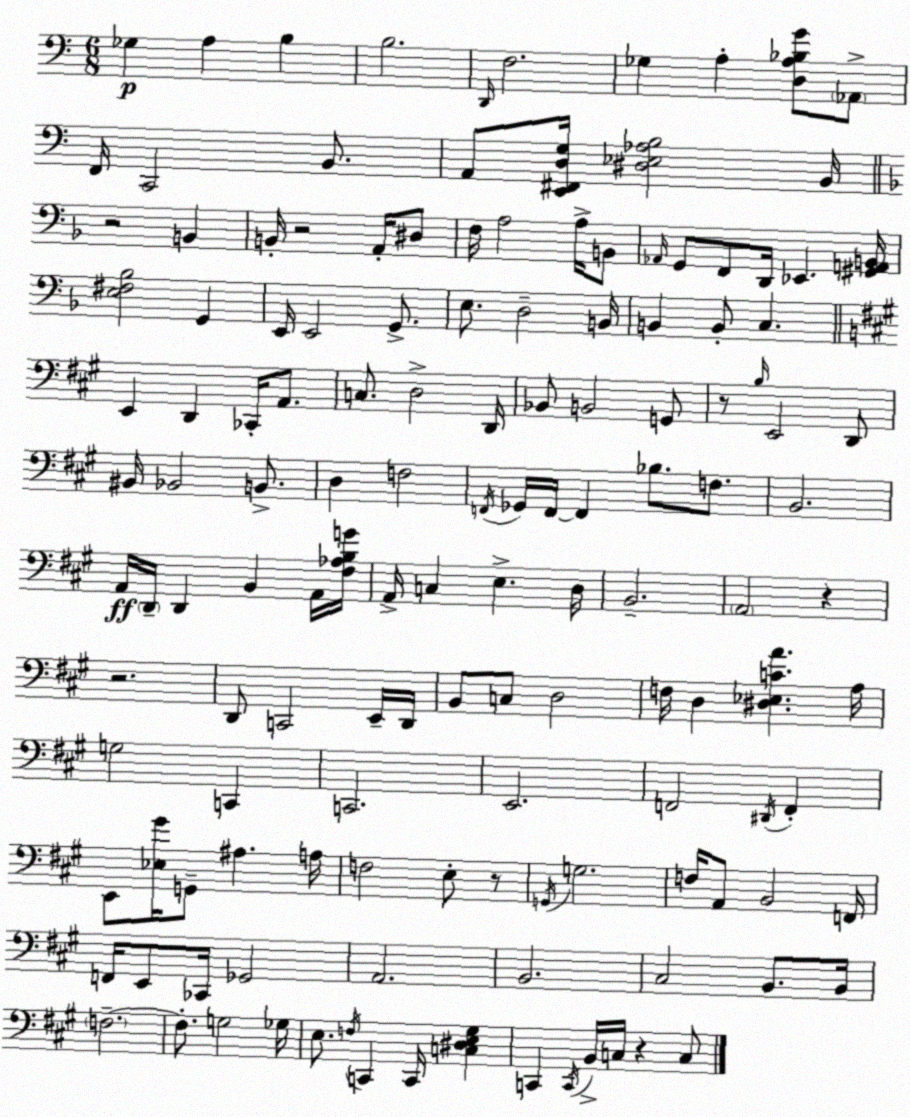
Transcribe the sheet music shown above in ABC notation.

X:1
T:
M:6/8
L:1/8
K:C clef=bass
!p!_G,2 A,2 B,2 | B,6 | {D,,/2} F,6 | _G,2 .A,2 [D,A,_B,=G] !accent!_A,, |
F,,/2 C,,4 B,,3/2 | A,, [E,,^F,,D,G,]/2 [^D,_E,_A,B,]4 B,,/2 ||
K:F clef=bass
z4 =B,,2 | .=B,,/2 z4 .A,,/2 ^D, | F,/2 A,4 !accent!A,/2 =B,, | {_A,,/2} G,, F,, D,,/2 _E,,3 [^G,,=A,,=B,,]/2 |
[E,^F,B,]4 G,,2 | E,,/2 E,,4 !accent!G,,3/2 | E,3/2 !tenuto!D,4 =B,,/2 | =B,,2 .=B,, C,3 ||
K:A clef=bass
E,,2 D,,2 ._C,,/2 A,,3/2 | =C,3/2 !accent!D,4 D,,/2 | _B,, =B,,4 =G,, | z {B,/2} E,,4 D,, |
^B,,/2 _B,,4 !accent!=B,,3/2 | D,2 =F,4 | {/=F,,/2} _G,,/2 =F,,/2- =F,,2 _B,3/2 =F,3/2 | B,,6 |
!ff!A,,/2 !tenuto!D,,/2 D,,2 B,,2 A,,/2 [F,_A,B,=G]/2 | !accent!A,,/2 =C,2 !accent!E,3 D,/2 | !tenuto!B,,6 | A,,4 z2 |
z6 | D,, =C,,4 !tenuto!E,,/2 D,,/2 | B,, =C, D,4 | =F,/2 D,2 [^D,_E,=CA]3 A,/2 |
=G,4 =C,,2 | =C,,6 | E,,6 | =F,,4 {/^D,,/2} .=F,,2 |
E,, [_E,G]/2 !tenuto!=G,, ^A,3 =A,/2 | =F,4 .E, z | {/=G,,/2} =G,6 | =F,/2 A,, B,,4 =F,,/2 |
=F,,/2 E,, _C,,/2 _G,,4 | A,,6 | B,,6 | C,4 B,,3/2 B,,/2 |
!tenuto!=F,6- | .=F,3/2 =G,4 _G,/2 | E,3/2 {/=F,/2} =C,,2 =C,,/2 [=C,^D,E,G,]2 | =C,,2 {/=C,,/2} !accent!B,,/2 =C,/2 z2 =C, |]